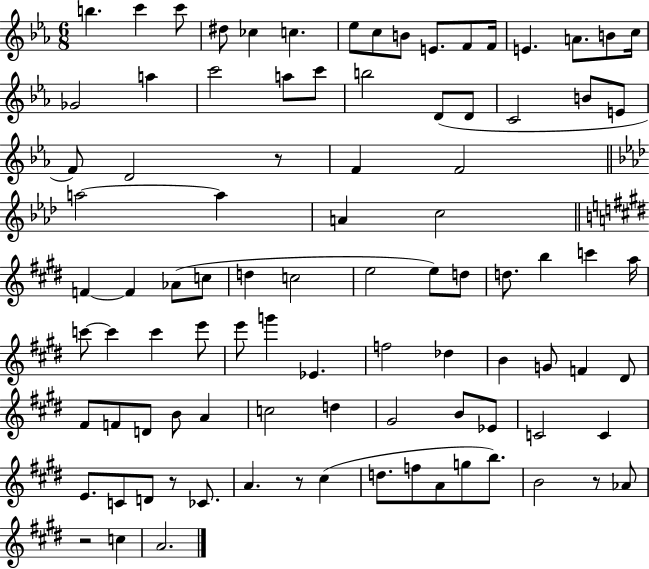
X:1
T:
M:6/8
L:1/8
K:Eb
=b3 c'2 c' | ^d _c2 =c3 | e c =B =E3/2 F F/2 | =E3 =A3/2 =B c/2 |
_G4 =a2 | c'4 =a c' | =b4 (D D | C4 =B =E |
F) D4 z | F2 F4 ||
K:Ab
=a4- =a2 | =A2 c4 ||
K:E
=F2- =F2 (_A =c | =d2 =c4 | e4 e) =d | =d3/2 b2 =c'2 a/2 |
=c'- =c'2 =c'2 e' | e' =g'2 _E3 | =f4 _d2 | B2 =G =F2 D |
F =F =D B A2 | =c4 =d2 | G4 B _E | =C4 =C2 |
E3/2 =C =D z _C3/2 | A3 z (c2 | =d3/2 =f A =g b3/2) | B4 z _A |
z4 =c2 | A6 |]